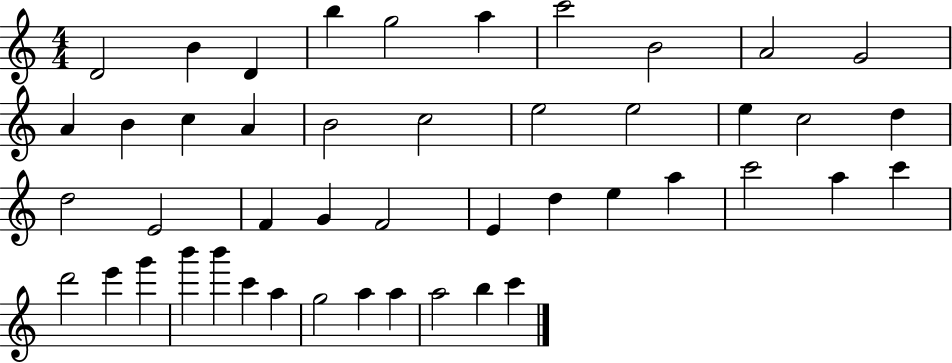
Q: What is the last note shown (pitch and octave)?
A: C6